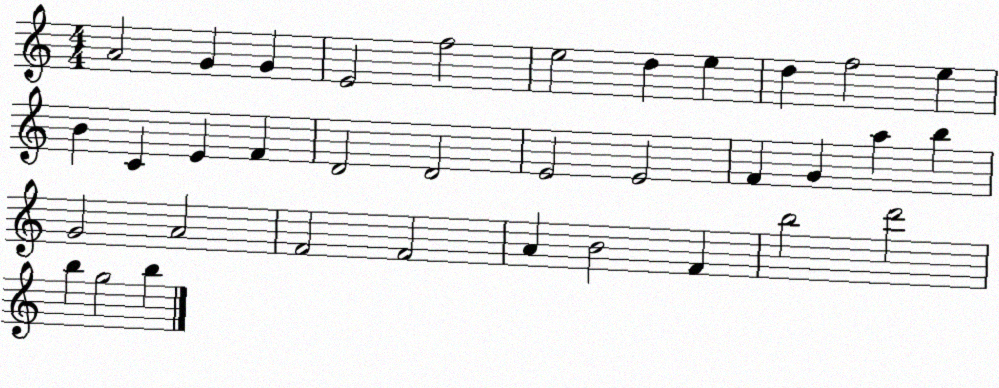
X:1
T:
M:4/4
L:1/8
K:C
A4 G2 G2 | E4 f4 | e4 d2 e2 | d2 f4 e2 |
B2 C2 E2 F2 | D4 D4 | E4 E4 | F2 G2 a2 b2 |
G4 A4 | F4 F4 | A2 B4 F2 | b4 d'4 |
b2 g4 b2 |]